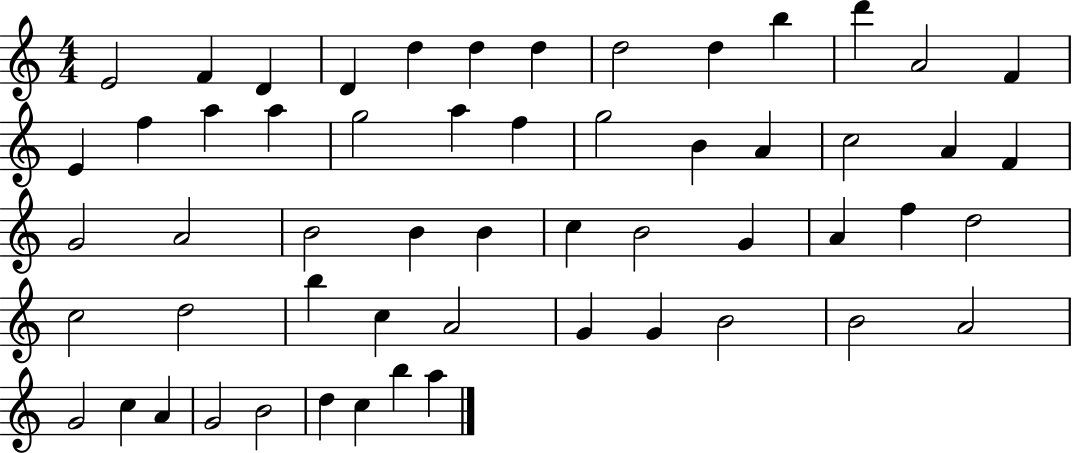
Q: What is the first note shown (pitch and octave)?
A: E4